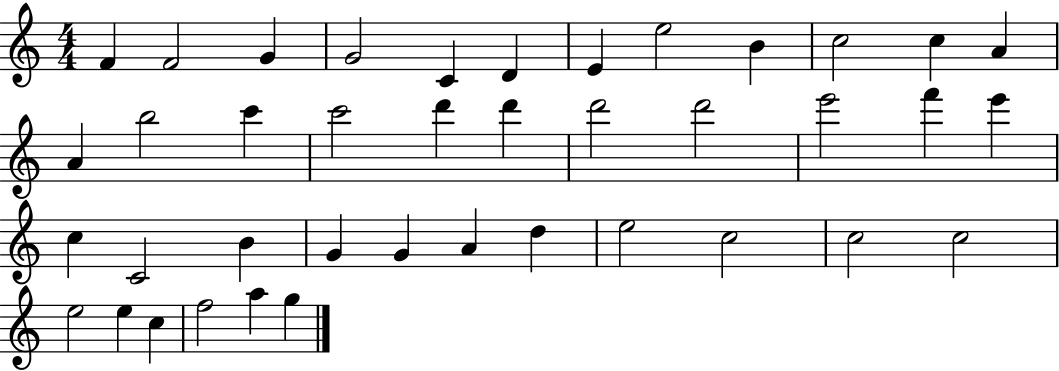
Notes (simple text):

F4/q F4/h G4/q G4/h C4/q D4/q E4/q E5/h B4/q C5/h C5/q A4/q A4/q B5/h C6/q C6/h D6/q D6/q D6/h D6/h E6/h F6/q E6/q C5/q C4/h B4/q G4/q G4/q A4/q D5/q E5/h C5/h C5/h C5/h E5/h E5/q C5/q F5/h A5/q G5/q